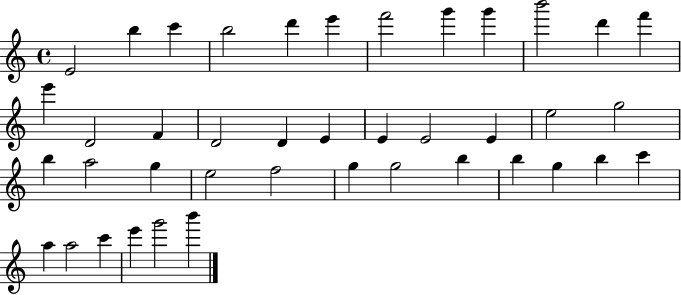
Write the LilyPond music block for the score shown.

{
  \clef treble
  \time 4/4
  \defaultTimeSignature
  \key c \major
  e'2 b''4 c'''4 | b''2 d'''4 e'''4 | f'''2 g'''4 g'''4 | b'''2 d'''4 f'''4 | \break e'''4 d'2 f'4 | d'2 d'4 e'4 | e'4 e'2 e'4 | e''2 g''2 | \break b''4 a''2 g''4 | e''2 f''2 | g''4 g''2 b''4 | b''4 g''4 b''4 c'''4 | \break a''4 a''2 c'''4 | e'''4 g'''2 b'''4 | \bar "|."
}